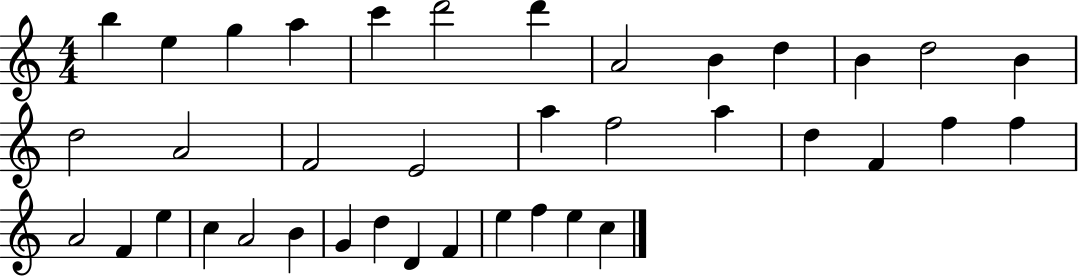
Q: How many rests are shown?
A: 0